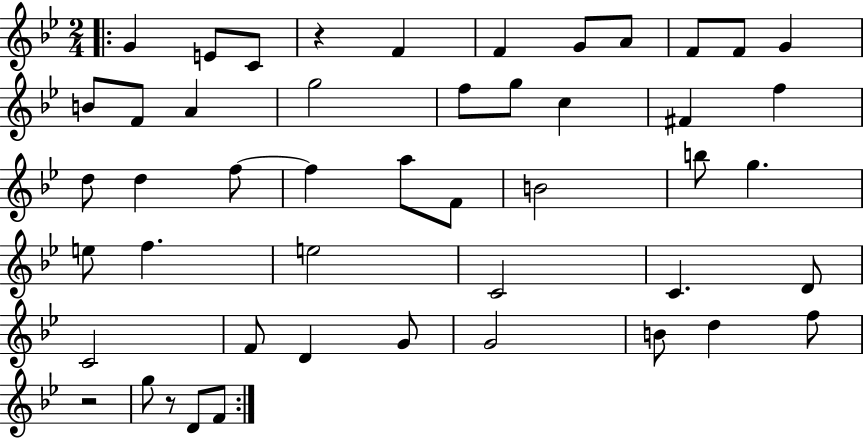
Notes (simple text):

G4/q E4/e C4/e R/q F4/q F4/q G4/e A4/e F4/e F4/e G4/q B4/e F4/e A4/q G5/h F5/e G5/e C5/q F#4/q F5/q D5/e D5/q F5/e F5/q A5/e F4/e B4/h B5/e G5/q. E5/e F5/q. E5/h C4/h C4/q. D4/e C4/h F4/e D4/q G4/e G4/h B4/e D5/q F5/e R/h G5/e R/e D4/e F4/e